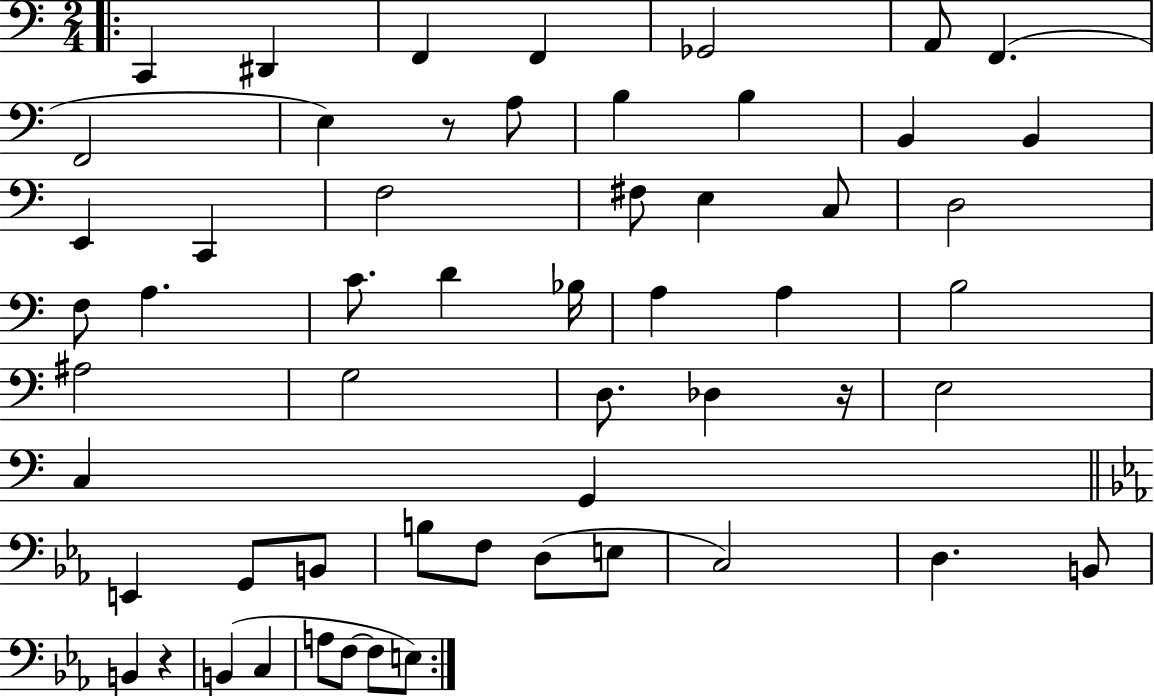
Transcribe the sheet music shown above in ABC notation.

X:1
T:
M:2/4
L:1/8
K:C clef=bass
|: C,,2 ^D,,2 | F,,2 F,,2 | _G,,4 | A,, (F,,3 |
F,,4 | E,2) z A, | B,2 B,2 | B,,2 B,,2 |
E,,2 C,,2 | F,4 | ^F, E,2 C, | D,4 |
F, A,3 | C3/2 D2 _B,/2 | A,2 A,2 | B,4 |
^A,4 | G,4 | D,3/2 _D,2 z/2 | E,4 |
C,2 G,,2 ||
K:Cm clef=bass
=E,,2 G,, =B,, | =B, F, (D, =E, | C,4) | D,3 =B,, |
=B,,2 z2 | (=B,,2 C,2 | =A, F,- F, =E,) :|